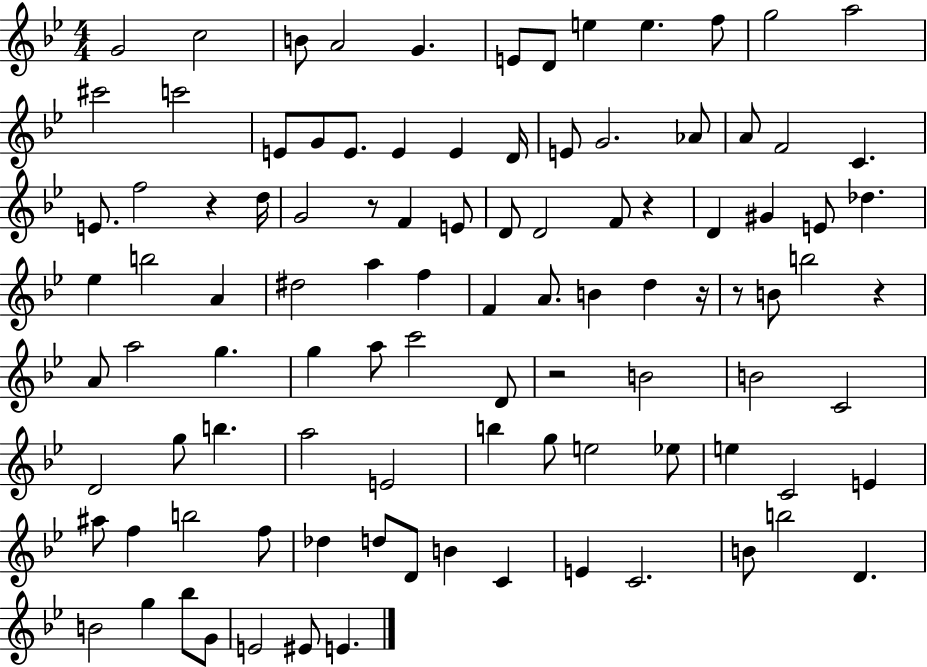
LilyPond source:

{
  \clef treble
  \numericTimeSignature
  \time 4/4
  \key bes \major
  g'2 c''2 | b'8 a'2 g'4. | e'8 d'8 e''4 e''4. f''8 | g''2 a''2 | \break cis'''2 c'''2 | e'8 g'8 e'8. e'4 e'4 d'16 | e'8 g'2. aes'8 | a'8 f'2 c'4. | \break e'8. f''2 r4 d''16 | g'2 r8 f'4 e'8 | d'8 d'2 f'8 r4 | d'4 gis'4 e'8 des''4. | \break ees''4 b''2 a'4 | dis''2 a''4 f''4 | f'4 a'8. b'4 d''4 r16 | r8 b'8 b''2 r4 | \break a'8 a''2 g''4. | g''4 a''8 c'''2 d'8 | r2 b'2 | b'2 c'2 | \break d'2 g''8 b''4. | a''2 e'2 | b''4 g''8 e''2 ees''8 | e''4 c'2 e'4 | \break ais''8 f''4 b''2 f''8 | des''4 d''8 d'8 b'4 c'4 | e'4 c'2. | b'8 b''2 d'4. | \break b'2 g''4 bes''8 g'8 | e'2 eis'8 e'4. | \bar "|."
}